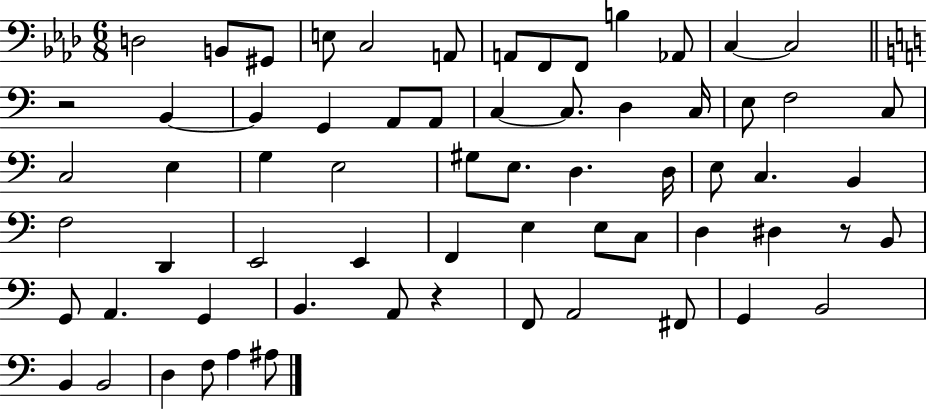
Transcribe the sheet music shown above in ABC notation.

X:1
T:
M:6/8
L:1/8
K:Ab clef=bass
=D,4 =B,, ^G,, | =E, C,4 =A,, | =A,, F,, F,, =B,2 _A,, | C,2- C,4 ||
K:C clef=bass
z4 B,,2- | B,,2 G,,2 A,, A,, | C,2- C,3/2 D,2 C,/2 | E, F,4 C, |
C,4 E,2 | G,2 E,4 | ^G, E,3/2 D,3 D,/2 | E, C,3 B,,2 |
F,4 D,,2 | E,,4 E,,2 | F,,2 E,2 E, C, | D,2 ^D,2 z B,, |
G,, A,,3 G,,2 | B,,3 A,, z2 | F,, A,,4 ^F,, | G,,2 B,,4 |
B,,2 B,,4 | D,2 F, A,2 ^A, |]